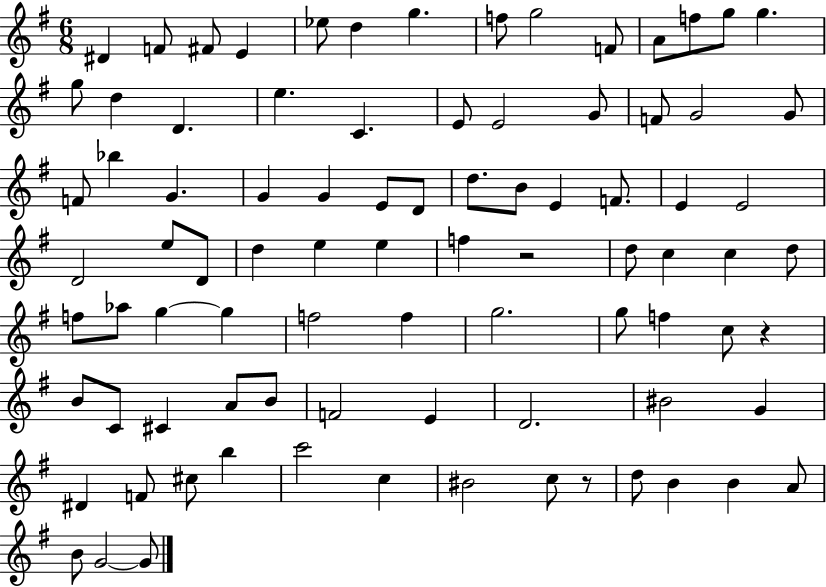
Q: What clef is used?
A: treble